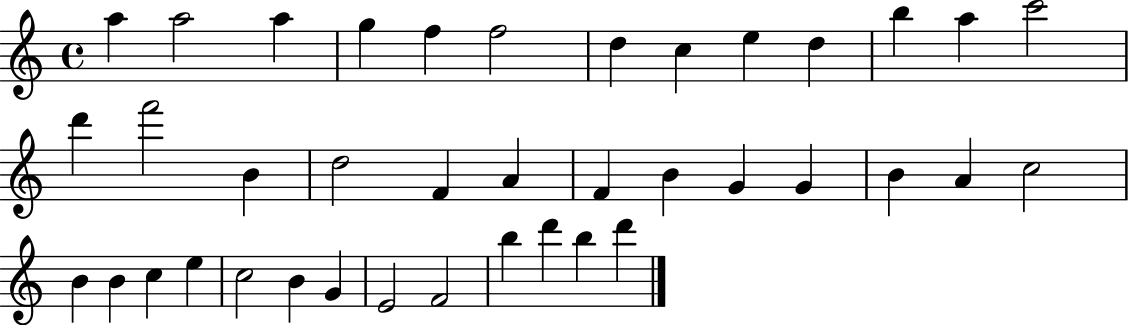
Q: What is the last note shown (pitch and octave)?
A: D6